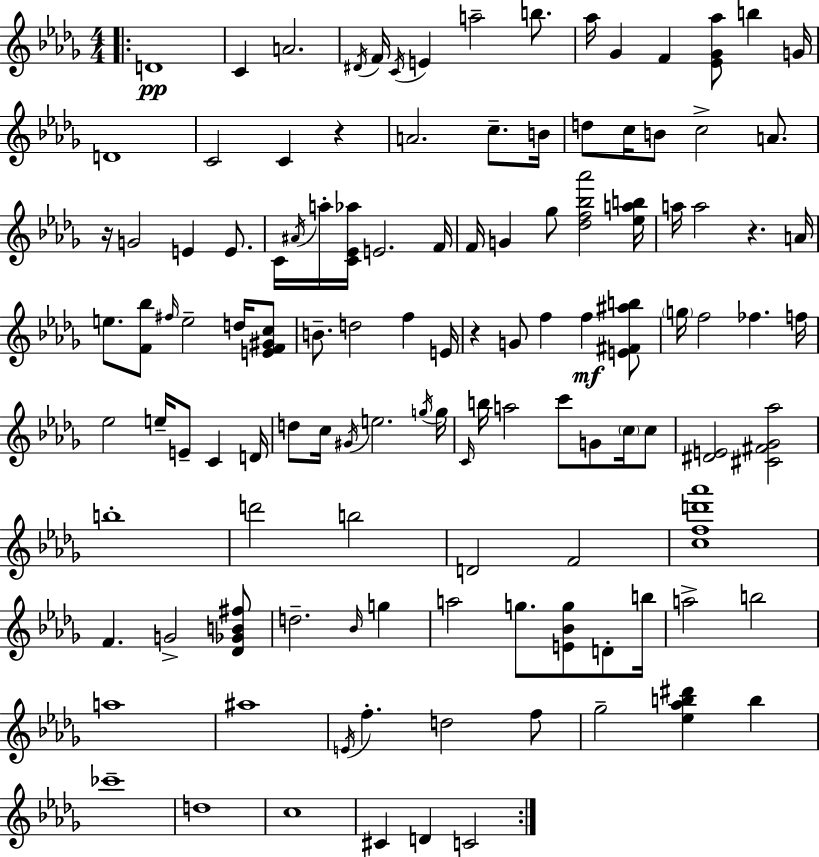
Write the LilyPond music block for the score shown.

{
  \clef treble
  \numericTimeSignature
  \time 4/4
  \key bes \minor
  \repeat volta 2 { \bar ".|:" d'1\pp | c'4 a'2. | \acciaccatura { dis'16 } f'16 \acciaccatura { c'16 } e'4 a''2-- b''8. | aes''16 ges'4 f'4 <ees' ges' aes''>8 b''4 g'16 | \break d'1 | c'2 c'4 r4 | a'2. c''8.-- b'16 | d''8 c''16 b'8 c''2-> a'8. | \break r16 g'2 e'4 e'8. | c'16 \acciaccatura { ais'16 } a''16-. <c' ees' aes''>16 e'2. f'16 | f'16 g'4 ges''8 <des'' f'' bes'' aes'''>2 <ees'' a'' b''>16 | a''16 a''2 r4. a'16 | \break e''8. <f' bes''>8 \grace { fis''16 } e''2-- d''16 <e' f' gis' c''>8 | b'8.-- d''2 f''4 e'16 | r4 g'8 f''4 f''4\mf <e' fis' ais'' b''>8 | \parenthesize g''16 f''2 fes''4. f''16 | \break ees''2 e''16-- e'8-- c'4 d'16 | d''8 c''16 \acciaccatura { gis'16 } e''2. \acciaccatura { g''16 } g''16 | \grace { c'16 } b''16 a''2 c'''8 g'8 \parenthesize c''16 c''8 | <dis' e'>2 <cis' fis' ges' aes''>2 | \break b''1-. | d'''2 b''2 | d'2 f'2 | <c'' f'' d''' aes'''>1 | \break f'4. g'2-> <des' ges' b' fis''>8 | d''2.-- \grace { bes'16 } g''4 | a''2 g''8. <e' bes' g''>8 d'8-. b''16 | a''2-> b''2 | \break a''1 | ais''1 | \acciaccatura { e'16 } f''4.-. d''2 f''8 | ges''2-- <ees'' aes'' b'' dis'''>4 b''4 | \break ces'''1-- | d''1 | c''1 | cis'4 d'4 c'2 | \break }
}